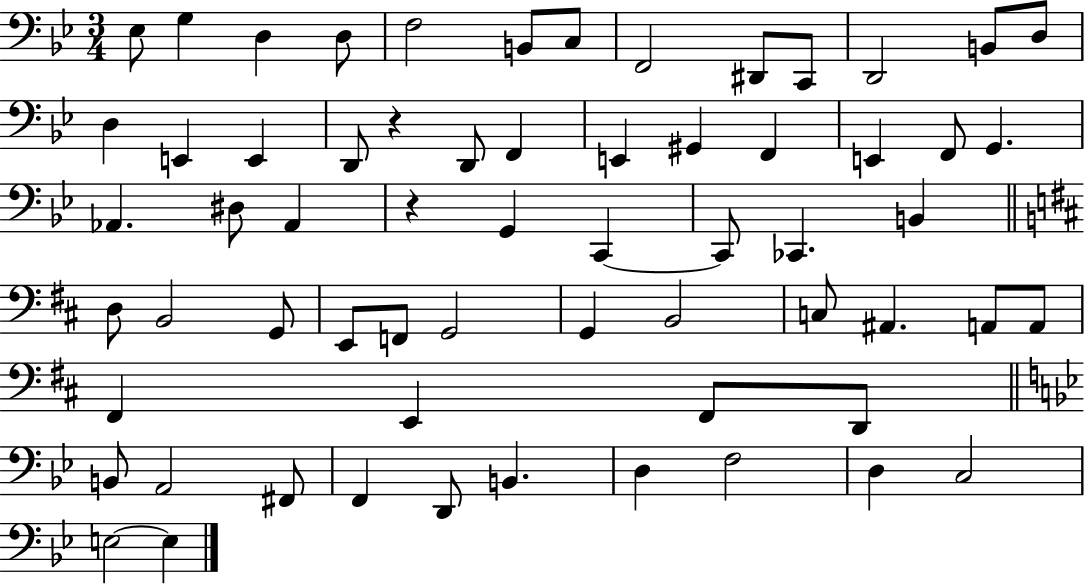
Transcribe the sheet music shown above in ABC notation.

X:1
T:
M:3/4
L:1/8
K:Bb clef=bass
E, G,2 D,2 D, | F,4 =B,, C, | F,,4 ^D,, C,, | D,,4 =B,, D, |
D,2 =E,,2 =E,,2 | D,, z2 D,, F,,2 | =E,,2 ^G,,2 F,,2 | =E,,2 F,, G,,3 |
_A,,3 ^D, _A,,2 | z2 G,,2 C,,2- | C,, _C,,3 =B,,2 ||
K:Bm clef=bass
D, B,,4 G,, | E,, =F,, G,,4 | G,,2 B,,4 | =C, ^A,,3 =A,, =A,, |
F,,2 E,,2 F,, D,, ||
K:Gm clef=bass
=B,, A,,4 ^F,, | F,,2 D,, =B,,3 | D,2 F,4 | D,2 C,4 |
=E,4- =E,2 |]